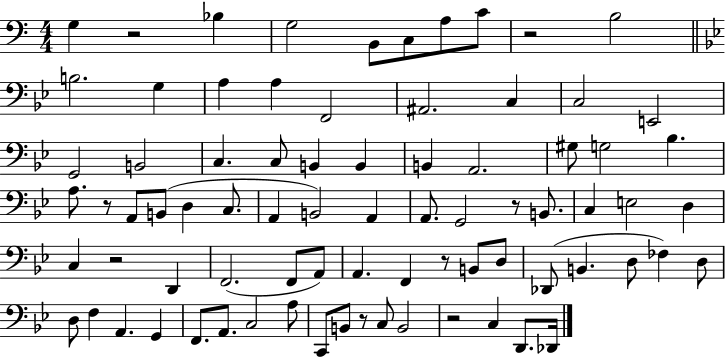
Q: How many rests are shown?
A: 8